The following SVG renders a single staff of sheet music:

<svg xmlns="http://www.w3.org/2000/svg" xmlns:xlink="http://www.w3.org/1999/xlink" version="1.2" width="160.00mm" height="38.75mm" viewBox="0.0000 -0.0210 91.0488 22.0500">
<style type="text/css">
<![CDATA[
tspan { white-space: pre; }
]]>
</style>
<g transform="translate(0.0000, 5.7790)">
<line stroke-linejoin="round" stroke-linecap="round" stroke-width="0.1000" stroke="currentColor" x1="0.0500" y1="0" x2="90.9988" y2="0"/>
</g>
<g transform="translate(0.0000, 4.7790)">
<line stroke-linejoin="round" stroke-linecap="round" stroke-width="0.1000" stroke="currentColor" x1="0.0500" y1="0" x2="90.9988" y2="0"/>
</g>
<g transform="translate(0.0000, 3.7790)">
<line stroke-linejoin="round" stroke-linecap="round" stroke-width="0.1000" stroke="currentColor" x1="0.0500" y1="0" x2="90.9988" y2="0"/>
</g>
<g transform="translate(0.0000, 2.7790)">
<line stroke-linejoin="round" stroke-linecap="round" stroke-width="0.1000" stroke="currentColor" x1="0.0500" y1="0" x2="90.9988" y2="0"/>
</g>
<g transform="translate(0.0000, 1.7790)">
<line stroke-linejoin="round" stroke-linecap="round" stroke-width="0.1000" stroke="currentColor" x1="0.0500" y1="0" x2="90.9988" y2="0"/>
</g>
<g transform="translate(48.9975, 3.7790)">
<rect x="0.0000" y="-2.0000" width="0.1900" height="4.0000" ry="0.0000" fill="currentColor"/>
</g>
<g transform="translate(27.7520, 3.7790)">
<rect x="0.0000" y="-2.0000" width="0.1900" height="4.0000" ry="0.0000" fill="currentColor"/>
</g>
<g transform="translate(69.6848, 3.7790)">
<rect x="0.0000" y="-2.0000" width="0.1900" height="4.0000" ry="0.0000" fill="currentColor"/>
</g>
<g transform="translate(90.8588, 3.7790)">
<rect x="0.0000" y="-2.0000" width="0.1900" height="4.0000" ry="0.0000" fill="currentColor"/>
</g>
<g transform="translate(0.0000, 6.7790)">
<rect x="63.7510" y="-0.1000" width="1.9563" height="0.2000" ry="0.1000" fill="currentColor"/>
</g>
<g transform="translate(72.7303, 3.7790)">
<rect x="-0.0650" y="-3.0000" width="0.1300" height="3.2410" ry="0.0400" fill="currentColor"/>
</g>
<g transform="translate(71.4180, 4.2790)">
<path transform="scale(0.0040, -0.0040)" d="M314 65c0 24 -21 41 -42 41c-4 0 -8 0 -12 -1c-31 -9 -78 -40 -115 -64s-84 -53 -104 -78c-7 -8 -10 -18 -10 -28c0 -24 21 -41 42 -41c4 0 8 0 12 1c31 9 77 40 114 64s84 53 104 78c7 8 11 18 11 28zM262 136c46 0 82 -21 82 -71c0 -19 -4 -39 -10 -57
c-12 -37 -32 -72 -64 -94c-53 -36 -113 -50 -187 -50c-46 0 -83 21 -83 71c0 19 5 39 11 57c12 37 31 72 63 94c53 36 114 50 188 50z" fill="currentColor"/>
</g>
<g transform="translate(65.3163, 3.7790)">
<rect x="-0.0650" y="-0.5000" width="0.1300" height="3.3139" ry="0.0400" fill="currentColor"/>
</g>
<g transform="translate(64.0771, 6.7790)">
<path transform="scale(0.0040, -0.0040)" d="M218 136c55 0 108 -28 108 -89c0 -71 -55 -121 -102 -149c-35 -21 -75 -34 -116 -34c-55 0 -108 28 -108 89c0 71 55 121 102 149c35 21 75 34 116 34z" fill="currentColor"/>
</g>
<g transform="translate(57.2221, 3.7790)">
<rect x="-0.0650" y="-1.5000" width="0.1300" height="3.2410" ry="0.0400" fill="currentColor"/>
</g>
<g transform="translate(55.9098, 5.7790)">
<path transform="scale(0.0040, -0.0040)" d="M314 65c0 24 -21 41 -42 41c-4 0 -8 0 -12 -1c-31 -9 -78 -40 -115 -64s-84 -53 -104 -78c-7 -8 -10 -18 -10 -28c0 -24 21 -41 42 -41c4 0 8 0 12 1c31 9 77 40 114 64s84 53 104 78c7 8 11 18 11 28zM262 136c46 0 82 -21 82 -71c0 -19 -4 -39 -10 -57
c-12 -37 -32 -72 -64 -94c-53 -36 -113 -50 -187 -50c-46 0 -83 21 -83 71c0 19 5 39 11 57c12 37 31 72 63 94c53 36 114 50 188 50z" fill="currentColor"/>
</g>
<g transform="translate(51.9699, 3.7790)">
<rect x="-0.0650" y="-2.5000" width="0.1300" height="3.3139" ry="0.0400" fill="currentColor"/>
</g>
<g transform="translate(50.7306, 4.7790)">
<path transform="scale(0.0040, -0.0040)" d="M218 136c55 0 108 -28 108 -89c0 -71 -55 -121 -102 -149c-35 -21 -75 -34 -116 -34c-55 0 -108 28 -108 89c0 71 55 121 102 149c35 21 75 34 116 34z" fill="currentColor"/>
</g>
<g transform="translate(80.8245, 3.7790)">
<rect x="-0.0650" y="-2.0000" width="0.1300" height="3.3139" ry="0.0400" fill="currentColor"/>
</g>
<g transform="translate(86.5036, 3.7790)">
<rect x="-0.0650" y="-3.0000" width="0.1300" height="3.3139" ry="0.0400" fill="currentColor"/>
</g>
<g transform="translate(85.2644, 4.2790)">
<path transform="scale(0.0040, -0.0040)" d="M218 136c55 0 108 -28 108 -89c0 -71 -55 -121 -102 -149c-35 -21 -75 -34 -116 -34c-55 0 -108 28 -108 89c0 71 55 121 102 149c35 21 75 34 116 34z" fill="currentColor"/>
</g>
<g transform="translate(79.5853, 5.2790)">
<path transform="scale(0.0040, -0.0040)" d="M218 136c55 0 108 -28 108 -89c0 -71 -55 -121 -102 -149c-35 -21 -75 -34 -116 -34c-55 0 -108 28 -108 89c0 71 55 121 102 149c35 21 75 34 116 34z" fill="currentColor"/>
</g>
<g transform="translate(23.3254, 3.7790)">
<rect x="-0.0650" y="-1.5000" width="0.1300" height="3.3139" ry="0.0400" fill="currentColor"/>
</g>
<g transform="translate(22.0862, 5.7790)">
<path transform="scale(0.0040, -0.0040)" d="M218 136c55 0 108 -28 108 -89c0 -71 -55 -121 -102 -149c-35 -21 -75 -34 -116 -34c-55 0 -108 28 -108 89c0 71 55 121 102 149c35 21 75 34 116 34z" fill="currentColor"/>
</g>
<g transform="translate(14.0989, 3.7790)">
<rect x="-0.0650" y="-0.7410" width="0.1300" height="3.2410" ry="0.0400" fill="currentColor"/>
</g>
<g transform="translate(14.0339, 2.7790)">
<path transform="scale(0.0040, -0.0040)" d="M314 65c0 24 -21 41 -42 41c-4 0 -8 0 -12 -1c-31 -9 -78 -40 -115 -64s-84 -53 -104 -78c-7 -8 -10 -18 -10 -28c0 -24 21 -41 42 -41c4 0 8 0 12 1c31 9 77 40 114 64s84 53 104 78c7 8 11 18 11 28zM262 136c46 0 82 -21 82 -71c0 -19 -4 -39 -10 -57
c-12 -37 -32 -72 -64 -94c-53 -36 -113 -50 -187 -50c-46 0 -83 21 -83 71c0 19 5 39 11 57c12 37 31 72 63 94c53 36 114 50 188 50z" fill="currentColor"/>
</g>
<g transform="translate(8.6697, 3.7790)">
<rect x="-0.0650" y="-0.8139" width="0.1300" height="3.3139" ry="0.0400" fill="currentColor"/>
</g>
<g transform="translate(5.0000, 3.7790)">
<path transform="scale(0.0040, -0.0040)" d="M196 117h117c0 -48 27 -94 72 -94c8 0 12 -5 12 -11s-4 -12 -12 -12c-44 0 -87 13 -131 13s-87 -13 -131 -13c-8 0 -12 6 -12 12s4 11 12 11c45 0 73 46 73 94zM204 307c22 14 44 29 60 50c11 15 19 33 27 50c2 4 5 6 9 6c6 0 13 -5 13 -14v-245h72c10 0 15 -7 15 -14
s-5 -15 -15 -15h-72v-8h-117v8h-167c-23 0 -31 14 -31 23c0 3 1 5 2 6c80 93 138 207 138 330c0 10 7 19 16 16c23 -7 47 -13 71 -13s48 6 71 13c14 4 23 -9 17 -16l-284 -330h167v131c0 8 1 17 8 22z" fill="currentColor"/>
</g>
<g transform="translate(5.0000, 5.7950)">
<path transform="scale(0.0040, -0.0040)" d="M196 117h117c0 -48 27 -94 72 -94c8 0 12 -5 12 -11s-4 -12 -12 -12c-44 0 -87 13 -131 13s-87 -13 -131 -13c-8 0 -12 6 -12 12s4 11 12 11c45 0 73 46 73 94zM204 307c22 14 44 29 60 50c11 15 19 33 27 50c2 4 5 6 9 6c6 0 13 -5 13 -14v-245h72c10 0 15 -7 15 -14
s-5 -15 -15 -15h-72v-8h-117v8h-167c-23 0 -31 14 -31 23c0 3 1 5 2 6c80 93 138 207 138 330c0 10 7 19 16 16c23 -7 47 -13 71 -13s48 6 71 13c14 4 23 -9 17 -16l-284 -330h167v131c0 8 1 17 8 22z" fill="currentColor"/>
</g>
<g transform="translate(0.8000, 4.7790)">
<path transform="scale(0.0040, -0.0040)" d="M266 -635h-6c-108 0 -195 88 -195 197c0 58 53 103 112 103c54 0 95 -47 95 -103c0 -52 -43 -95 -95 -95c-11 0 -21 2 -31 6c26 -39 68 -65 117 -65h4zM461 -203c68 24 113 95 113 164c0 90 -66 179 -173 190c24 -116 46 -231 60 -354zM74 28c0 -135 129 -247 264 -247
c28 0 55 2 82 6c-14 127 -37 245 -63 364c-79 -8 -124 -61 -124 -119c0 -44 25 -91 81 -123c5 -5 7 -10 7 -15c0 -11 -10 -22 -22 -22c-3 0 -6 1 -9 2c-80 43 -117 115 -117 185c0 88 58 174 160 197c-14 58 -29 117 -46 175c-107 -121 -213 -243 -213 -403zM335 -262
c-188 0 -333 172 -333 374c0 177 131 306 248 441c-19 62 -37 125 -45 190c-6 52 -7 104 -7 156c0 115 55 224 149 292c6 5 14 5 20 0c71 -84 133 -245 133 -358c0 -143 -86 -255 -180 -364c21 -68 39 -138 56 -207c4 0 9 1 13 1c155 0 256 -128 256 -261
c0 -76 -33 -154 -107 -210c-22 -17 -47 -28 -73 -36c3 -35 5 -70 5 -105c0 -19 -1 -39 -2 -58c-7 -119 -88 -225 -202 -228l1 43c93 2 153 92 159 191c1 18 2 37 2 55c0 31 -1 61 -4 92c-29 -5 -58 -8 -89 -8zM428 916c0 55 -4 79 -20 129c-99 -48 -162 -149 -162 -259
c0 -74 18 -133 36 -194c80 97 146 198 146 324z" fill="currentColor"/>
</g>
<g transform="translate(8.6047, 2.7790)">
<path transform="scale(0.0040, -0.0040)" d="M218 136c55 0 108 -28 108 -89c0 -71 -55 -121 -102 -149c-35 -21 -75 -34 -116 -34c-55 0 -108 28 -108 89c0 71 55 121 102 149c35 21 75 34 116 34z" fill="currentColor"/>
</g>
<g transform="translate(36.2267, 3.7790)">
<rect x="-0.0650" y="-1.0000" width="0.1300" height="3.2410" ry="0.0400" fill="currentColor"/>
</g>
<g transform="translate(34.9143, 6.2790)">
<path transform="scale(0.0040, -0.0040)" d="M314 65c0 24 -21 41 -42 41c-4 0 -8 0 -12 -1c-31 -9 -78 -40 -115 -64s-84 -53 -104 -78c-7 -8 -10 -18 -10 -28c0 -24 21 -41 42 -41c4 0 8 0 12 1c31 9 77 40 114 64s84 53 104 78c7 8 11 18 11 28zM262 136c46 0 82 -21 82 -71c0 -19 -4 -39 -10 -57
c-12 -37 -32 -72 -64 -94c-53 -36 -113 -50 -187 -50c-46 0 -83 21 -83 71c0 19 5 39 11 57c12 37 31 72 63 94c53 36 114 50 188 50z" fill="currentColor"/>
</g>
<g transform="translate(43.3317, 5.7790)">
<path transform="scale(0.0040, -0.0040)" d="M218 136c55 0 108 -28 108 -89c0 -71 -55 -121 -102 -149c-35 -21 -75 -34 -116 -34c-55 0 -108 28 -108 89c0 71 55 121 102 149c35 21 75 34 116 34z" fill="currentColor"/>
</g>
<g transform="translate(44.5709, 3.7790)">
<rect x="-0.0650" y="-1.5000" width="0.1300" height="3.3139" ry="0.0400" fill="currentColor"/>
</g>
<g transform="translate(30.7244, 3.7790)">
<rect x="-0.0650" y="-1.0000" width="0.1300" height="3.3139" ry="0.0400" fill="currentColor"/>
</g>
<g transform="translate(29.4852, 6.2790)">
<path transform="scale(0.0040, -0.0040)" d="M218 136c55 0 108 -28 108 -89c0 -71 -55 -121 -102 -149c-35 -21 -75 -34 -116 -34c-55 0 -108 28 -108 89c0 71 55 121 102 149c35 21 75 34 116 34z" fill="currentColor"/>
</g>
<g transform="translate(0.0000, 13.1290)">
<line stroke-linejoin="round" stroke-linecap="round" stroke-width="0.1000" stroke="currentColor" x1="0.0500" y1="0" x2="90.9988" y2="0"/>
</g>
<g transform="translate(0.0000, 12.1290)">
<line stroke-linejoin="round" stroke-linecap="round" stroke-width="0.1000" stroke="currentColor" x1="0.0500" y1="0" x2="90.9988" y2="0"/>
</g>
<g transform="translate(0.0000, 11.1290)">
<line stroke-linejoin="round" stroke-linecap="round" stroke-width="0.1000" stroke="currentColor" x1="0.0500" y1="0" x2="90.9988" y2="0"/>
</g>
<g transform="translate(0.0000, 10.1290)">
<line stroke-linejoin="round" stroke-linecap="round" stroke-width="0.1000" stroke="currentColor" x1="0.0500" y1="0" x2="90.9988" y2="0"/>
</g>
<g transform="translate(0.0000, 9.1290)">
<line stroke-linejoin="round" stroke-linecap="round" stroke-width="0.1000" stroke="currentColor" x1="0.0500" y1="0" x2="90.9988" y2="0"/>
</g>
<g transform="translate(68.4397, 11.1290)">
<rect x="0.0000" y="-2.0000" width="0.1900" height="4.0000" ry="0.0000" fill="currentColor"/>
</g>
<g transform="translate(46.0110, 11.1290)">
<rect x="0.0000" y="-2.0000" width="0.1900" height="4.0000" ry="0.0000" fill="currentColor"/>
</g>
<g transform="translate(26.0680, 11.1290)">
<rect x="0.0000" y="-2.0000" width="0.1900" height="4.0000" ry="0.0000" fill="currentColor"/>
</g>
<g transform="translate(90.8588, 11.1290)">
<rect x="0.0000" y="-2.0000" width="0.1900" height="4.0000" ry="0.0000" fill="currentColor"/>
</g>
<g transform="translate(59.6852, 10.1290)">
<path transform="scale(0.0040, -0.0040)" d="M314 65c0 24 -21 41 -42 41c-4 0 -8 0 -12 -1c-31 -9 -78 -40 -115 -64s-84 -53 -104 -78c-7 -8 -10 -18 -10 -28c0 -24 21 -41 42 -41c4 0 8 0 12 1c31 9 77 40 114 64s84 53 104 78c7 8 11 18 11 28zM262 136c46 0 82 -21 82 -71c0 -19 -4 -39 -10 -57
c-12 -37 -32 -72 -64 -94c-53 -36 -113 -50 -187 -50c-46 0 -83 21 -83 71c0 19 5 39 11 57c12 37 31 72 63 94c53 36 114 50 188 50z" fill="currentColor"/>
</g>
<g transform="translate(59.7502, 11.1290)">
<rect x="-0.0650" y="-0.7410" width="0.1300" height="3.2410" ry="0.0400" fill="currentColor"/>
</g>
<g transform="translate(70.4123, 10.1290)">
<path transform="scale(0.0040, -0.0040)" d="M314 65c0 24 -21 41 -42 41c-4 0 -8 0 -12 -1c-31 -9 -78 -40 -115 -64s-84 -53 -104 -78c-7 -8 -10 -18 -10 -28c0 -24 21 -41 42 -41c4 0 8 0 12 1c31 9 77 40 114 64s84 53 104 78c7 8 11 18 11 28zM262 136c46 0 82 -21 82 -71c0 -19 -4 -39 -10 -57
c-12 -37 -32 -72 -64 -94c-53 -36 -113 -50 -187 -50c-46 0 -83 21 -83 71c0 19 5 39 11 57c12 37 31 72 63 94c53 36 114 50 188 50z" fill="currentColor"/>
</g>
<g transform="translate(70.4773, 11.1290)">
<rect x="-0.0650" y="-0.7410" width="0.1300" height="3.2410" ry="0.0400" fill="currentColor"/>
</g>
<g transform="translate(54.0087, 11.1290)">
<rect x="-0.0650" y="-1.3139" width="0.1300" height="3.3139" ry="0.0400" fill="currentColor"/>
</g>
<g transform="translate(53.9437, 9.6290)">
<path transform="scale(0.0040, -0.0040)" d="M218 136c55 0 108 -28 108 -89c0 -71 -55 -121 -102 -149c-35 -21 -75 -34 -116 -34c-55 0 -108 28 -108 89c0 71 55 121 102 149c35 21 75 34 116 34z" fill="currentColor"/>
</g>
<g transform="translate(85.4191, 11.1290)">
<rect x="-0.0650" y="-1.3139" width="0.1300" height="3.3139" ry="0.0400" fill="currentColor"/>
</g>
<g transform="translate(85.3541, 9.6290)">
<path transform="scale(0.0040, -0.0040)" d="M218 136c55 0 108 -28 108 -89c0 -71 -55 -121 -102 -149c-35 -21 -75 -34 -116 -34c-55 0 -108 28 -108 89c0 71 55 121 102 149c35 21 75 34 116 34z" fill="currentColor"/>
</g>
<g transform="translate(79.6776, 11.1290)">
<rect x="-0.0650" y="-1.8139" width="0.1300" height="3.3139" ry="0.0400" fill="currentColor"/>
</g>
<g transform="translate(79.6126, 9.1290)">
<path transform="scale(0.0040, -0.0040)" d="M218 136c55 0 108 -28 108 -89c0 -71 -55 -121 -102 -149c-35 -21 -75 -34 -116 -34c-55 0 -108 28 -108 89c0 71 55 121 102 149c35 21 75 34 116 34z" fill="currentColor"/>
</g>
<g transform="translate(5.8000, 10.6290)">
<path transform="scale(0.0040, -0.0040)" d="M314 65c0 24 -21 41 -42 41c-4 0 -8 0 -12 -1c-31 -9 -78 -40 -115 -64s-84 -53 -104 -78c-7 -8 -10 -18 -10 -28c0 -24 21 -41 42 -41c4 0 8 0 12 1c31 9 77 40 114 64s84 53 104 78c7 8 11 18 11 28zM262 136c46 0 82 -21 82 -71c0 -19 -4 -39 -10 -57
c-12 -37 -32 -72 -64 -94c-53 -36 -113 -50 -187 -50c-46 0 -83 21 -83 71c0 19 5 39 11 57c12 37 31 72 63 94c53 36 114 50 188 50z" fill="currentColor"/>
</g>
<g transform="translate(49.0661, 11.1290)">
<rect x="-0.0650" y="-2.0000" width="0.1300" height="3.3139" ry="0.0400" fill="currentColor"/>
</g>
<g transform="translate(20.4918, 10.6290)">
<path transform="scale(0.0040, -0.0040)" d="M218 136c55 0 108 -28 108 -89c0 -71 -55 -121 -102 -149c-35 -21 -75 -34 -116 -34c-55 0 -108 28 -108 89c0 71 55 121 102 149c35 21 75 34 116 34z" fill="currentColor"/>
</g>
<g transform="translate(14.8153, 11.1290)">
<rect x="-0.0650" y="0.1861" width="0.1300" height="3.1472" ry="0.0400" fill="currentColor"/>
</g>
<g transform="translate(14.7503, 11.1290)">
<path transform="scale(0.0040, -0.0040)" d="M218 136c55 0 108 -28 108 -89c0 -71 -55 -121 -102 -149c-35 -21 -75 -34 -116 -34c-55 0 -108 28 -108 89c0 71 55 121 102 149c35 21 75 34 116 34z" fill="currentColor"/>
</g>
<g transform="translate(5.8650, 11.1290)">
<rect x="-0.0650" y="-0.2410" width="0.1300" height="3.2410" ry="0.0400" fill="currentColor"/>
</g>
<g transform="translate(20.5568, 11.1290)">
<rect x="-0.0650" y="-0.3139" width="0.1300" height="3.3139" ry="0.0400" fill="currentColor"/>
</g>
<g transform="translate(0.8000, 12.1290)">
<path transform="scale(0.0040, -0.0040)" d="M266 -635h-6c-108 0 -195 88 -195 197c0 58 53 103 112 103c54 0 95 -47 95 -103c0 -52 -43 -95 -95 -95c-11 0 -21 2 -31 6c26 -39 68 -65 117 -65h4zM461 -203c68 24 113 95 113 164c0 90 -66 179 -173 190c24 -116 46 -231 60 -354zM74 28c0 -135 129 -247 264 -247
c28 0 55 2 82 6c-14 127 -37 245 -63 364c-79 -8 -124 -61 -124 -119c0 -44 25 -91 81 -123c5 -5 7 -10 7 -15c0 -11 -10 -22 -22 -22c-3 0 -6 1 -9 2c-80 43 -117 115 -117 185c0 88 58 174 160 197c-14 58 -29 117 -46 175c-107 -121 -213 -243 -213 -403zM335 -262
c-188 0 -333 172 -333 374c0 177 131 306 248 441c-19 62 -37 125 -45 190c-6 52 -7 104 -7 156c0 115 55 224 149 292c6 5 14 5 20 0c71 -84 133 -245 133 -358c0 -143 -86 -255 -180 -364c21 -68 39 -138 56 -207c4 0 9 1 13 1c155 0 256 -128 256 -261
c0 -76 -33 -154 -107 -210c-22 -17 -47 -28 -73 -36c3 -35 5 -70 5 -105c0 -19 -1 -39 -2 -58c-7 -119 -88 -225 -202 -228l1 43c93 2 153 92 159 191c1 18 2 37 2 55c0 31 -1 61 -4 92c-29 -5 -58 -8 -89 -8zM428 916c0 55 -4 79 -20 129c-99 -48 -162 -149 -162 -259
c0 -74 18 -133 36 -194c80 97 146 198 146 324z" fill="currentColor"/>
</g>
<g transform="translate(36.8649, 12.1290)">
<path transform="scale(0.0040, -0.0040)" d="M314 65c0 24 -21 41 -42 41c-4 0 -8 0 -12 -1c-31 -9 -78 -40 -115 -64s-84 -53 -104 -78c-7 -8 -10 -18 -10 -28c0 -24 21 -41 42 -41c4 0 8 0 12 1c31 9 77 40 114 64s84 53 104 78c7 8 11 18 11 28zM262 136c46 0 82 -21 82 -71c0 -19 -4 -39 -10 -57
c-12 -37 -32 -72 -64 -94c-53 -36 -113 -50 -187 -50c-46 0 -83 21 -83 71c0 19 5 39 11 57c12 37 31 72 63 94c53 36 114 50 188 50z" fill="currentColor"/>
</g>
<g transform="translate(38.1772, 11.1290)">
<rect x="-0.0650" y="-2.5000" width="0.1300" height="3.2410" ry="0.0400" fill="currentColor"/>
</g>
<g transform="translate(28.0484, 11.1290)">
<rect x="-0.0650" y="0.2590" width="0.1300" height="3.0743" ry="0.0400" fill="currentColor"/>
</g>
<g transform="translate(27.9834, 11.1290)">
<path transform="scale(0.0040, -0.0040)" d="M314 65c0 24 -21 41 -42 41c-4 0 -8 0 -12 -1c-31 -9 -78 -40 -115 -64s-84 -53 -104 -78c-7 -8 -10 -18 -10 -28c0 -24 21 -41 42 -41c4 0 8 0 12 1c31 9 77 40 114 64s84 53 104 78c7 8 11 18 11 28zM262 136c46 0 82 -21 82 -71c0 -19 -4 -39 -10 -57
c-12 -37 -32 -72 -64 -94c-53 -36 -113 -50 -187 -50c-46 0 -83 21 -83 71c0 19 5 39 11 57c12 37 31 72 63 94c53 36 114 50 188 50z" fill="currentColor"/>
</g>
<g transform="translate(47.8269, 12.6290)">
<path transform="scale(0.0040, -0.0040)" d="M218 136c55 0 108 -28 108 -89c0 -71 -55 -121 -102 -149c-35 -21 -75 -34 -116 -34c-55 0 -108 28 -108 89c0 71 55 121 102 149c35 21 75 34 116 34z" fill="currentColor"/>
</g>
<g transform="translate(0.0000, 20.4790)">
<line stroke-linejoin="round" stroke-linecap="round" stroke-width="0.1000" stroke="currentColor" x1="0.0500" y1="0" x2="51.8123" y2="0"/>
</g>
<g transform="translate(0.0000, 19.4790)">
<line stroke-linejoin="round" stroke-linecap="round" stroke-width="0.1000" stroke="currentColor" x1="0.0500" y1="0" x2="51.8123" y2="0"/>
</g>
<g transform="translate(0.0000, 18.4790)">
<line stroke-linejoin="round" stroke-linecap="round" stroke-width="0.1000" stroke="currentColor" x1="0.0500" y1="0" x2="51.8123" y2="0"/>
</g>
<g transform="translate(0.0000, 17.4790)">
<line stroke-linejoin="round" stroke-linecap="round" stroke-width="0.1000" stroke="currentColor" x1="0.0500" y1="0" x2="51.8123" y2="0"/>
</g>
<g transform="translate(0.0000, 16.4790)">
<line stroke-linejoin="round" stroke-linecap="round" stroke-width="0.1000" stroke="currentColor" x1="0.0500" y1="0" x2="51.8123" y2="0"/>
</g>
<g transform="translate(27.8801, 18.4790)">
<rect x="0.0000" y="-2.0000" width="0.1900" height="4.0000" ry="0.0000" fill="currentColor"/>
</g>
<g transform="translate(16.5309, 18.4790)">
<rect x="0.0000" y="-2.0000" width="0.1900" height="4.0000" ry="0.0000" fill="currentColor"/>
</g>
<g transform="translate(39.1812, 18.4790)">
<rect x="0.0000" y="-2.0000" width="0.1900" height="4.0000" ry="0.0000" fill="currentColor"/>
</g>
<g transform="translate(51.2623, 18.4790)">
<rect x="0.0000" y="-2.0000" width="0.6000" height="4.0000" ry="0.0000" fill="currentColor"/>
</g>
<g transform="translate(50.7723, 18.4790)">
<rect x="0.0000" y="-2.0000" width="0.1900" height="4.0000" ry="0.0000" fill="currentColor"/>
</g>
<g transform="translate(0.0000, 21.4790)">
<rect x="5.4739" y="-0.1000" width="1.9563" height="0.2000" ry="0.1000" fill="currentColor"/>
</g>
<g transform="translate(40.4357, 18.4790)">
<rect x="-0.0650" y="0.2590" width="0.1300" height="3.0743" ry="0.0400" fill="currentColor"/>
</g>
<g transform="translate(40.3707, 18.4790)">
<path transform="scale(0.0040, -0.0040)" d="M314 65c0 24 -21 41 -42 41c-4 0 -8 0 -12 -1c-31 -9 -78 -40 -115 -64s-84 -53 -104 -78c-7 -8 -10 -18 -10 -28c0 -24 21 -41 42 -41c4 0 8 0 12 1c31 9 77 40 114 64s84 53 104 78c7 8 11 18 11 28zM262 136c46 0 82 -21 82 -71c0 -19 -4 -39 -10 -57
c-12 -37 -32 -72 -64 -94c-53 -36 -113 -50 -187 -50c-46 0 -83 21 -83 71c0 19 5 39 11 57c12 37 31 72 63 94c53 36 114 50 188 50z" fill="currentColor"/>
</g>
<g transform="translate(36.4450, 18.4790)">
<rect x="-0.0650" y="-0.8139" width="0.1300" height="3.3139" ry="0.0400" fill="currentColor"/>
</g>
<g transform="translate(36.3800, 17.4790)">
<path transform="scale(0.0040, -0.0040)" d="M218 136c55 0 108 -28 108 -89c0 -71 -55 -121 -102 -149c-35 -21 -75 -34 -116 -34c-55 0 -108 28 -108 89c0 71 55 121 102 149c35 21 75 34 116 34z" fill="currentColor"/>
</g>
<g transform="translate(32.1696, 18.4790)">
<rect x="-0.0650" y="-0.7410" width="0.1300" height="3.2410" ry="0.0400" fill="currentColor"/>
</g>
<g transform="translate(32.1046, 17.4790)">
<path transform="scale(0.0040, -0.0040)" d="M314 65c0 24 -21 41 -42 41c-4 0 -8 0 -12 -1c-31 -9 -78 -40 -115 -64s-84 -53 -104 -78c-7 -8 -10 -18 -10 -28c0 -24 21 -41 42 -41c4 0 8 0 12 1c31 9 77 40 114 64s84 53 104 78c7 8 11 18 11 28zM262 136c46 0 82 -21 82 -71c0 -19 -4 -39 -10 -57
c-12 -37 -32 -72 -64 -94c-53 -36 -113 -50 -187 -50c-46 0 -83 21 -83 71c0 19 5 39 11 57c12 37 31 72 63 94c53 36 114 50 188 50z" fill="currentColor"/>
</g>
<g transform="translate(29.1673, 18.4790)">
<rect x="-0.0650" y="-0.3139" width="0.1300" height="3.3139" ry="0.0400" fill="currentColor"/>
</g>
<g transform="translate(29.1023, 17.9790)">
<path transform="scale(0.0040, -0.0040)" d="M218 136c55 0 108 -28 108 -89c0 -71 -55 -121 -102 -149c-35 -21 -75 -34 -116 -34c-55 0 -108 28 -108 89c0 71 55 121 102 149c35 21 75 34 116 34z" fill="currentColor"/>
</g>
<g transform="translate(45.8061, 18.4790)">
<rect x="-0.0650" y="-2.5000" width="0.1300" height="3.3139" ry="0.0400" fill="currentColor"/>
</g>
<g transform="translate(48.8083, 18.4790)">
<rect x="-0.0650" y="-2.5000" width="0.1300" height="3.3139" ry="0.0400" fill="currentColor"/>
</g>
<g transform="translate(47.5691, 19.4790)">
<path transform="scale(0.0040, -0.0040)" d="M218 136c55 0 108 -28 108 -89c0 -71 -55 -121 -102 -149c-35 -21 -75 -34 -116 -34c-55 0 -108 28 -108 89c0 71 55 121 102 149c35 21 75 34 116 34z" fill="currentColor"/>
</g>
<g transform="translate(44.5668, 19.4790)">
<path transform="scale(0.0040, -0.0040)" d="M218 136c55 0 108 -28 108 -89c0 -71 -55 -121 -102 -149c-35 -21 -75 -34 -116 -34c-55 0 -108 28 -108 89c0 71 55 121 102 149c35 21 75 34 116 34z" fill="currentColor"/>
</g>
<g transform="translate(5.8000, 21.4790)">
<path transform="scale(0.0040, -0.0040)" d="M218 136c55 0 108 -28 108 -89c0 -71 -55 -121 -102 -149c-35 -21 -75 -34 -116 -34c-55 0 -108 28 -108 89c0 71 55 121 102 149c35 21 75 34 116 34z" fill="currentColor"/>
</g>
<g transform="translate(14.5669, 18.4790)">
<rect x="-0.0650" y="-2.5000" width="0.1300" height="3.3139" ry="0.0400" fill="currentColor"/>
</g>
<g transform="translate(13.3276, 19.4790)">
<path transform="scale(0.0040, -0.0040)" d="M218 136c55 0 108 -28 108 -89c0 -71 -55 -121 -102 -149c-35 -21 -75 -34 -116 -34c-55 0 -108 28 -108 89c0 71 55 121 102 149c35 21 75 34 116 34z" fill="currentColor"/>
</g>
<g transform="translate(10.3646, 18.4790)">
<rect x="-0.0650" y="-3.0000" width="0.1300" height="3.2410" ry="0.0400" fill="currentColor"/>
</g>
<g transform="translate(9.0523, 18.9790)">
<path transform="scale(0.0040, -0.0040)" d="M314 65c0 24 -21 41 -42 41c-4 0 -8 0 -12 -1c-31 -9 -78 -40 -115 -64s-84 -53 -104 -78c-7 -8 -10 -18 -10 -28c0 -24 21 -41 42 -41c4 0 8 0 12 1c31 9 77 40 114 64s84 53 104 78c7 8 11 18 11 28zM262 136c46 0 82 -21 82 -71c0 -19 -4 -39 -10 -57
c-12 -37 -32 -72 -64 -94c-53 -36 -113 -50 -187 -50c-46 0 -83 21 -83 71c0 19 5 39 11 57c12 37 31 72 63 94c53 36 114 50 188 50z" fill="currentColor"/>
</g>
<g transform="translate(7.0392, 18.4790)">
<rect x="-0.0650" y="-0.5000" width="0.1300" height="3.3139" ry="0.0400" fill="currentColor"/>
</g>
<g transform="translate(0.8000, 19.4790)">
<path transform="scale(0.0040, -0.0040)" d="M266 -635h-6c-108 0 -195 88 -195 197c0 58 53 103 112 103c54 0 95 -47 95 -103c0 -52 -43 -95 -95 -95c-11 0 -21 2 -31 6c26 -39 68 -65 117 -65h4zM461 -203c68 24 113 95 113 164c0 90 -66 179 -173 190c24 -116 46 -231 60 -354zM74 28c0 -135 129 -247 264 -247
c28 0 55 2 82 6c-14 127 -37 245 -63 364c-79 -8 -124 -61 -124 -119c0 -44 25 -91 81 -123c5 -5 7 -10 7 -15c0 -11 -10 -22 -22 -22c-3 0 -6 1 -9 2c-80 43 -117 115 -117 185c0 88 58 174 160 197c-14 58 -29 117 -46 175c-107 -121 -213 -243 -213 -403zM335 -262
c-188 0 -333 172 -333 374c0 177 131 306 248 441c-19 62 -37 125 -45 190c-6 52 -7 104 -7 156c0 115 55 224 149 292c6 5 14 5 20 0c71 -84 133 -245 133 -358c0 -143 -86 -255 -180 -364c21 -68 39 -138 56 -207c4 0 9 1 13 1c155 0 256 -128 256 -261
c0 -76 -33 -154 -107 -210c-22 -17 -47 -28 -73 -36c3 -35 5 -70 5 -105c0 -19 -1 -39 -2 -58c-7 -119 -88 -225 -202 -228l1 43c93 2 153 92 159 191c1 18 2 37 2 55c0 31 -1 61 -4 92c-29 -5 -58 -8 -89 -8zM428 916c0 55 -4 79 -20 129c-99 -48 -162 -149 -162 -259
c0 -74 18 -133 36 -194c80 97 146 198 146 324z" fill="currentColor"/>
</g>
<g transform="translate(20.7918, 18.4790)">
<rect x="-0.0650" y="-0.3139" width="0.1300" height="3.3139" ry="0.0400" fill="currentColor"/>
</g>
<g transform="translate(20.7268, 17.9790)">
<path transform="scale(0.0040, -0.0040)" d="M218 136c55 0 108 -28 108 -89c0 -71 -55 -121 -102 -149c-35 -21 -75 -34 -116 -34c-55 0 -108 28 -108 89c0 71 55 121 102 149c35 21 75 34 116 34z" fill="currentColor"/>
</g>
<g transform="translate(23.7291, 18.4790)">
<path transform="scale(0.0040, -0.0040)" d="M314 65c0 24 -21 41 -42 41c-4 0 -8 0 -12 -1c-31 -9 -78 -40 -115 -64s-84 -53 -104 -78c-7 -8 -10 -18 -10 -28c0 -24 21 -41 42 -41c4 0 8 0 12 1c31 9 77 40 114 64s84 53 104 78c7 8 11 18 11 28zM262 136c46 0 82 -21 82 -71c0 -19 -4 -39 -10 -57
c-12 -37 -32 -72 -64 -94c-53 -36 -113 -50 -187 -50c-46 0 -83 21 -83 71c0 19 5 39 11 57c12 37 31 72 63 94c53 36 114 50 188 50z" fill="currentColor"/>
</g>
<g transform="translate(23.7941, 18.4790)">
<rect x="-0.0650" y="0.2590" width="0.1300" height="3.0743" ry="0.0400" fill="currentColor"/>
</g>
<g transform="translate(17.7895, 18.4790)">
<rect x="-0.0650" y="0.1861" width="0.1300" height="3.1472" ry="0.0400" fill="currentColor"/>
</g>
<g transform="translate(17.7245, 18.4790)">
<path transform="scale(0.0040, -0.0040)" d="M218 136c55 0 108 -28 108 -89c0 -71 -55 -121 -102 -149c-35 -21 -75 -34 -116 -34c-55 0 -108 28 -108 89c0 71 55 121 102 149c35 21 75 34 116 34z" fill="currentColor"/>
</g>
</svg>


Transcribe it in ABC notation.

X:1
T:
M:4/4
L:1/8
K:C
d2 d4 E2 | D2 D4 E2 | G2 E4 C2 | A4 F2 A2 |
c4 B2 c2 | B4 G4 | F2 e2 d4 | d4 f2 e2 |
C2 A4 G2 | B2 c2 B4 | c2 d4 d2 | B4 G2 G2 |]